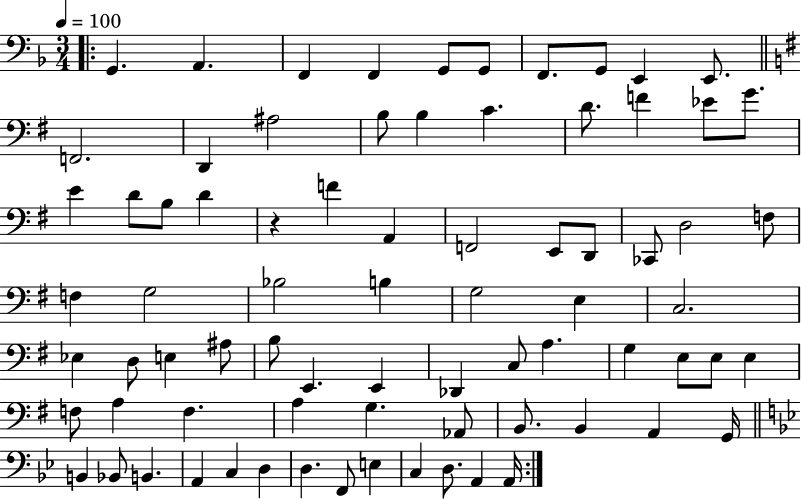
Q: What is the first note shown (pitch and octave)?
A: G2